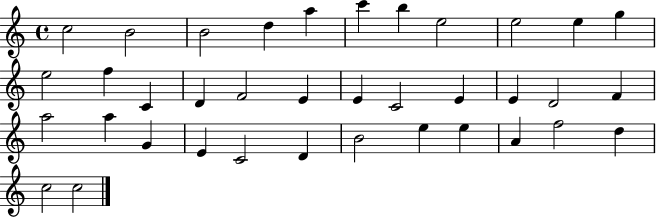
X:1
T:
M:C
L:1/8
K:C
c4 B4 | B4 d2 a2 | c'2 b2 e4 | e4 e2 g2 |
e4 f2 C2 | D2 F4 E2 | E2 C4 E2 | E2 D4 F2 |
a4 a2 G2 | E2 C4 D2 | B4 e2 e2 | A2 f4 d2 |
c4 c4 |]